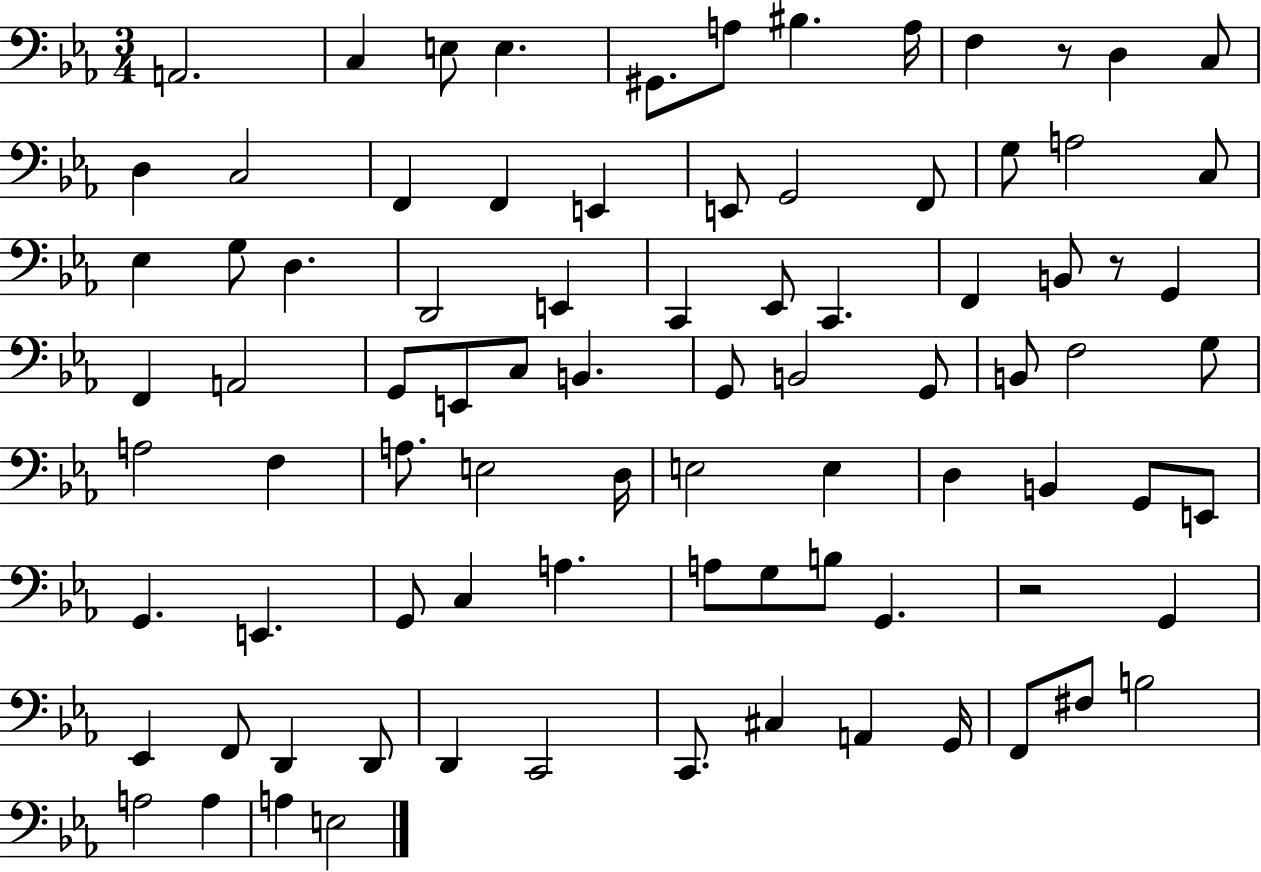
{
  \clef bass
  \numericTimeSignature
  \time 3/4
  \key ees \major
  a,2. | c4 e8 e4. | gis,8. a8 bis4. a16 | f4 r8 d4 c8 | \break d4 c2 | f,4 f,4 e,4 | e,8 g,2 f,8 | g8 a2 c8 | \break ees4 g8 d4. | d,2 e,4 | c,4 ees,8 c,4. | f,4 b,8 r8 g,4 | \break f,4 a,2 | g,8 e,8 c8 b,4. | g,8 b,2 g,8 | b,8 f2 g8 | \break a2 f4 | a8. e2 d16 | e2 e4 | d4 b,4 g,8 e,8 | \break g,4. e,4. | g,8 c4 a4. | a8 g8 b8 g,4. | r2 g,4 | \break ees,4 f,8 d,4 d,8 | d,4 c,2 | c,8. cis4 a,4 g,16 | f,8 fis8 b2 | \break a2 a4 | a4 e2 | \bar "|."
}